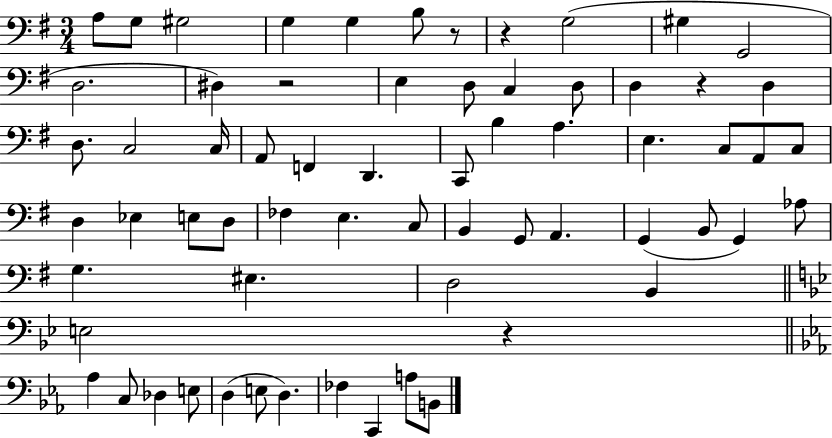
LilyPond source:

{
  \clef bass
  \numericTimeSignature
  \time 3/4
  \key g \major
  a8 g8 gis2 | g4 g4 b8 r8 | r4 g2( | gis4 g,2 | \break d2. | dis4) r2 | e4 d8 c4 d8 | d4 r4 d4 | \break d8. c2 c16 | a,8 f,4 d,4. | c,8 b4 a4. | e4. c8 a,8 c8 | \break d4 ees4 e8 d8 | fes4 e4. c8 | b,4 g,8 a,4. | g,4( b,8 g,4) aes8 | \break g4. eis4. | d2 b,4 | \bar "||" \break \key g \minor e2 r4 | \bar "||" \break \key ees \major aes4 c8 des4 e8 | d4( e8 d4.) | fes4 c,4 a8 b,8 | \bar "|."
}